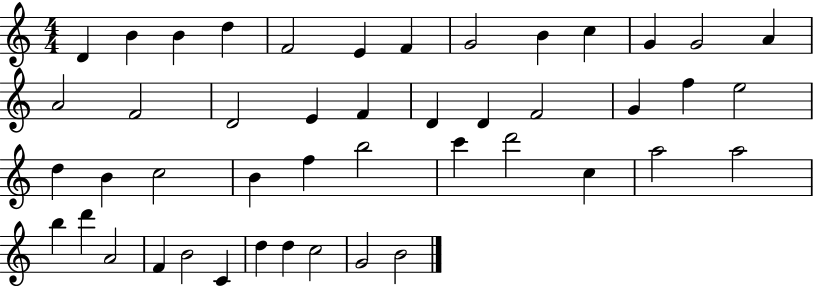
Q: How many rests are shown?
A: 0